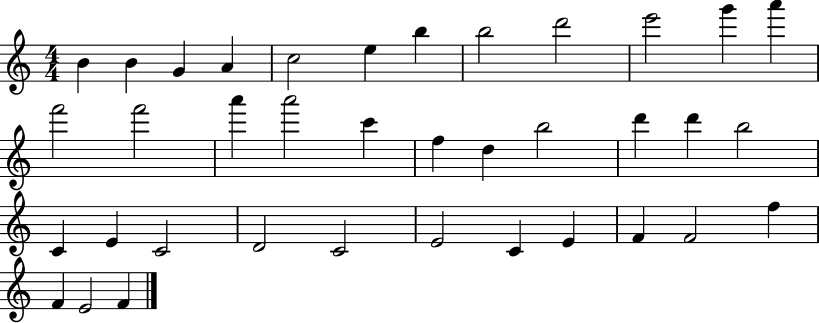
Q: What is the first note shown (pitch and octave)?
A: B4